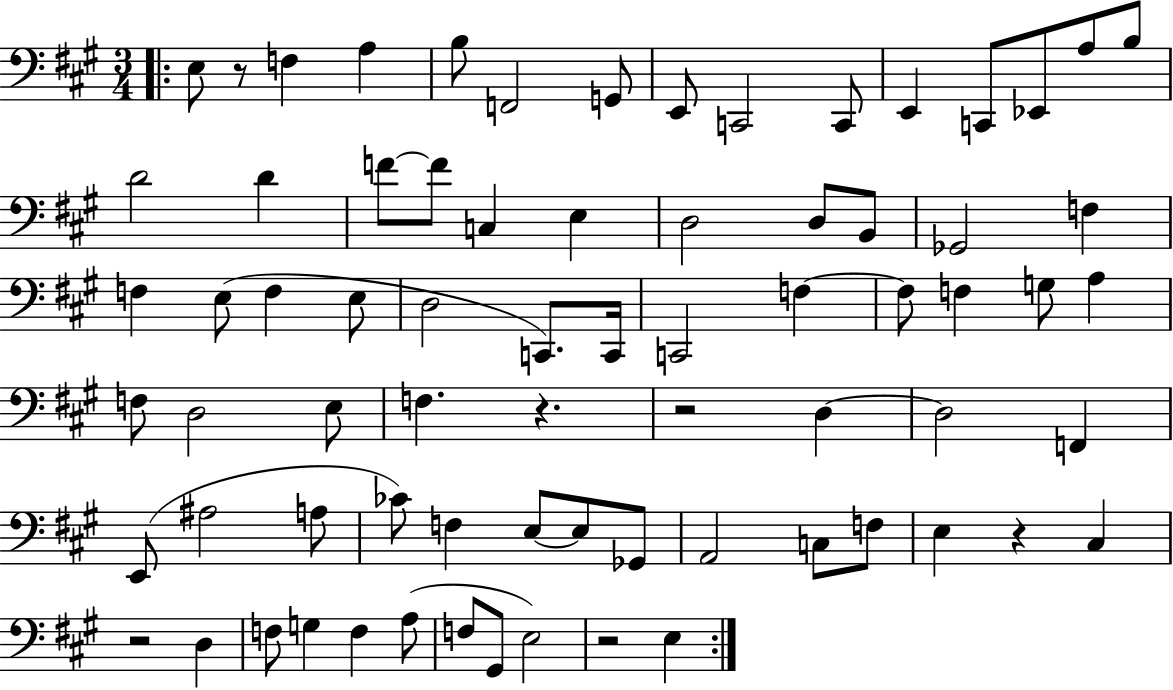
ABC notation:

X:1
T:
M:3/4
L:1/8
K:A clef=bass
|: E, z =F,2 A,2 | B, =F,,4 =G,, | E,, =C,,4 =C,, | E,,2 =C,, _E,, A, B, |
D4 D2 | =F- =F =C,2 E,2 | D,4 D, B,, | _G,,4 =F,2 |
=F,2 (E, =F,2 E, | D,4 =C,,3/2) =C,,/2 | =C,,4 =F,2- | =F, =F,2 =G, A,2 |
=F, D,4 E, | =F,3 z3 | z4 D,2- | D,4 =F,,2 |
(E,, ^A,4 =A, | _C) =F,2 E,- E, _G,, | A,,4 =C, =F, | E,2 z2 C,2 |
z4 D,2 | =F, =G,2 =F,2 (A, | =F, G,, E,4) | z4 E,2 :|